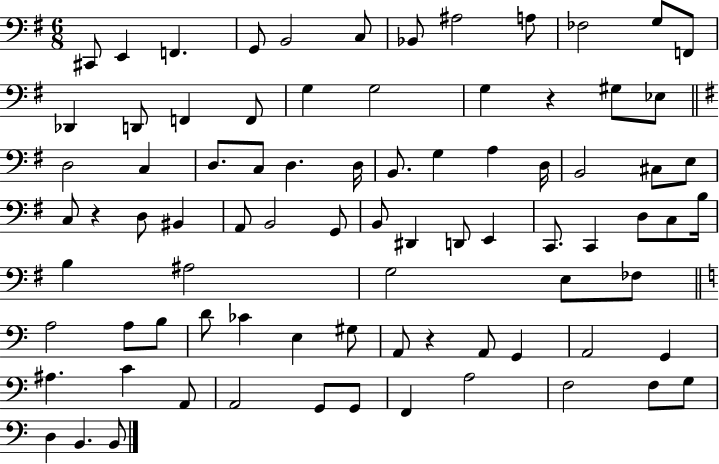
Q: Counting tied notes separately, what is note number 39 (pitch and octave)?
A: B2